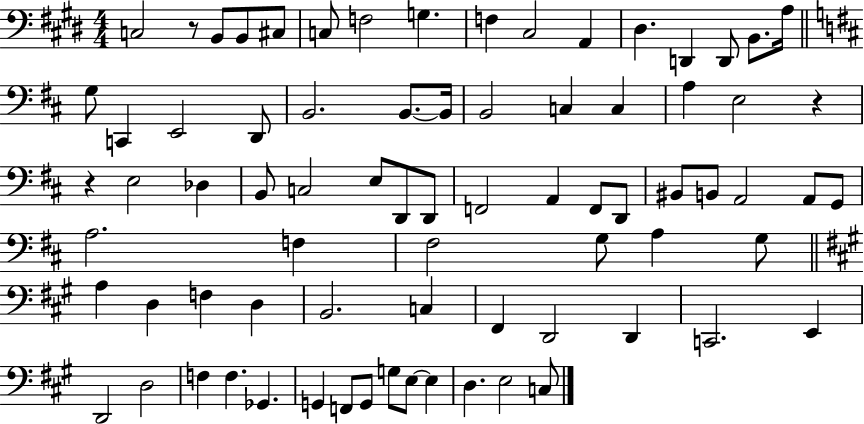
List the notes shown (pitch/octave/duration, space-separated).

C3/h R/e B2/e B2/e C#3/e C3/e F3/h G3/q. F3/q C#3/h A2/q D#3/q. D2/q D2/e B2/e. A3/s G3/e C2/q E2/h D2/e B2/h. B2/e. B2/s B2/h C3/q C3/q A3/q E3/h R/q R/q E3/h Db3/q B2/e C3/h E3/e D2/e D2/e F2/h A2/q F2/e D2/e B#2/e B2/e A2/h A2/e G2/e A3/h. F3/q F#3/h G3/e A3/q G3/e A3/q D3/q F3/q D3/q B2/h. C3/q F#2/q D2/h D2/q C2/h. E2/q D2/h D3/h F3/q F3/q. Gb2/q. G2/q F2/e G2/e G3/e E3/e E3/q D3/q. E3/h C3/e